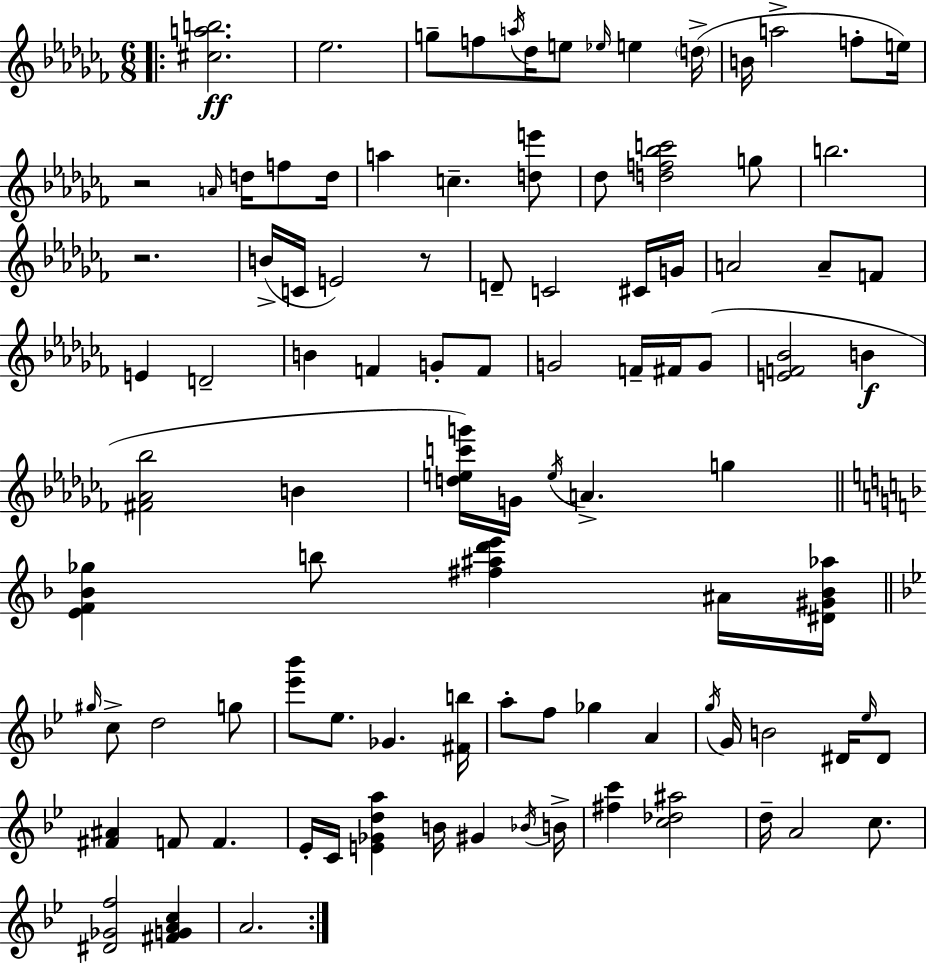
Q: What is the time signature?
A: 6/8